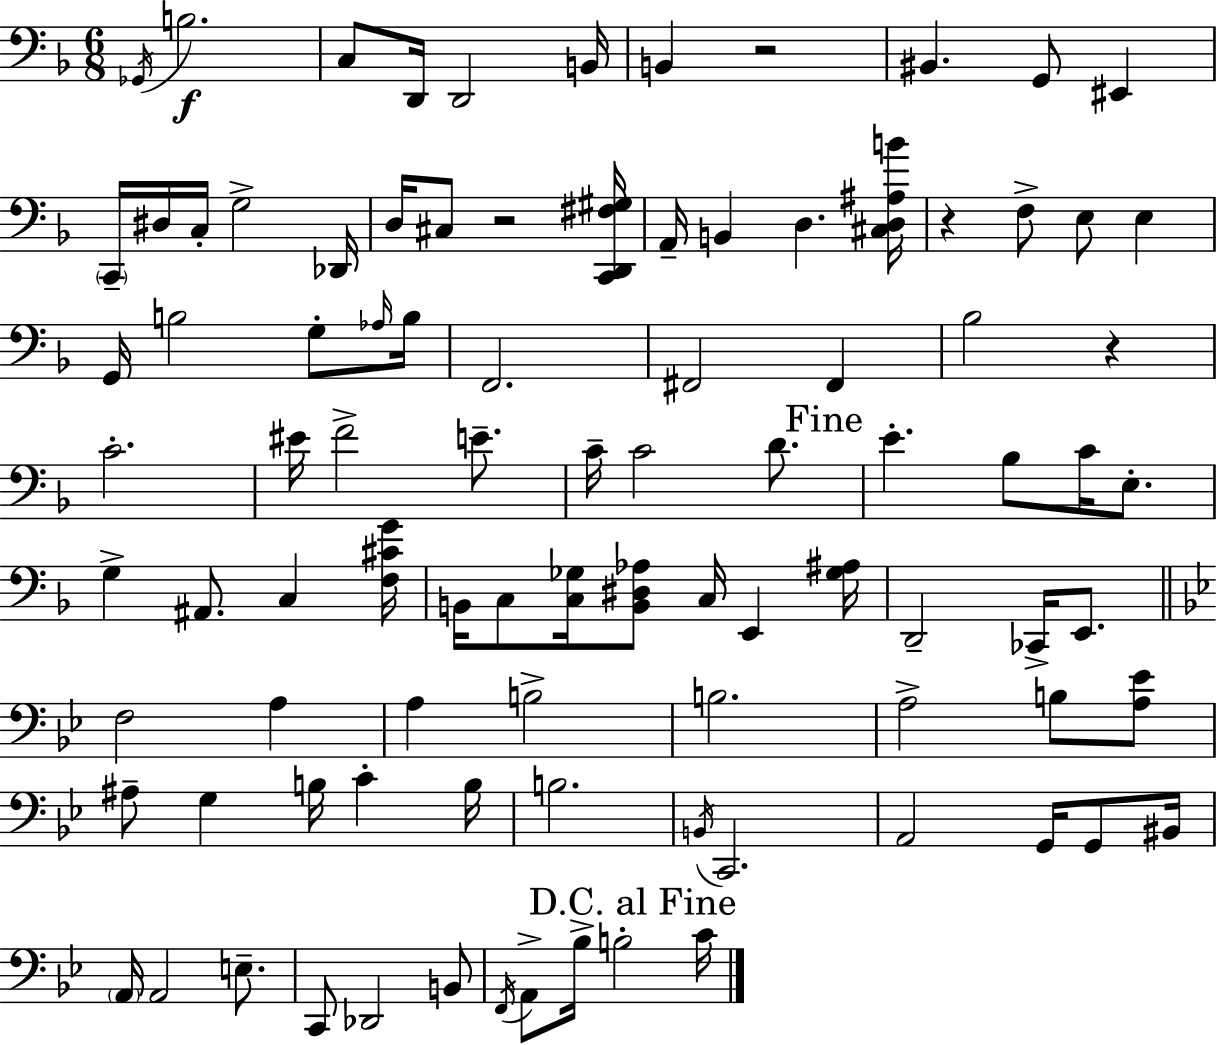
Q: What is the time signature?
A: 6/8